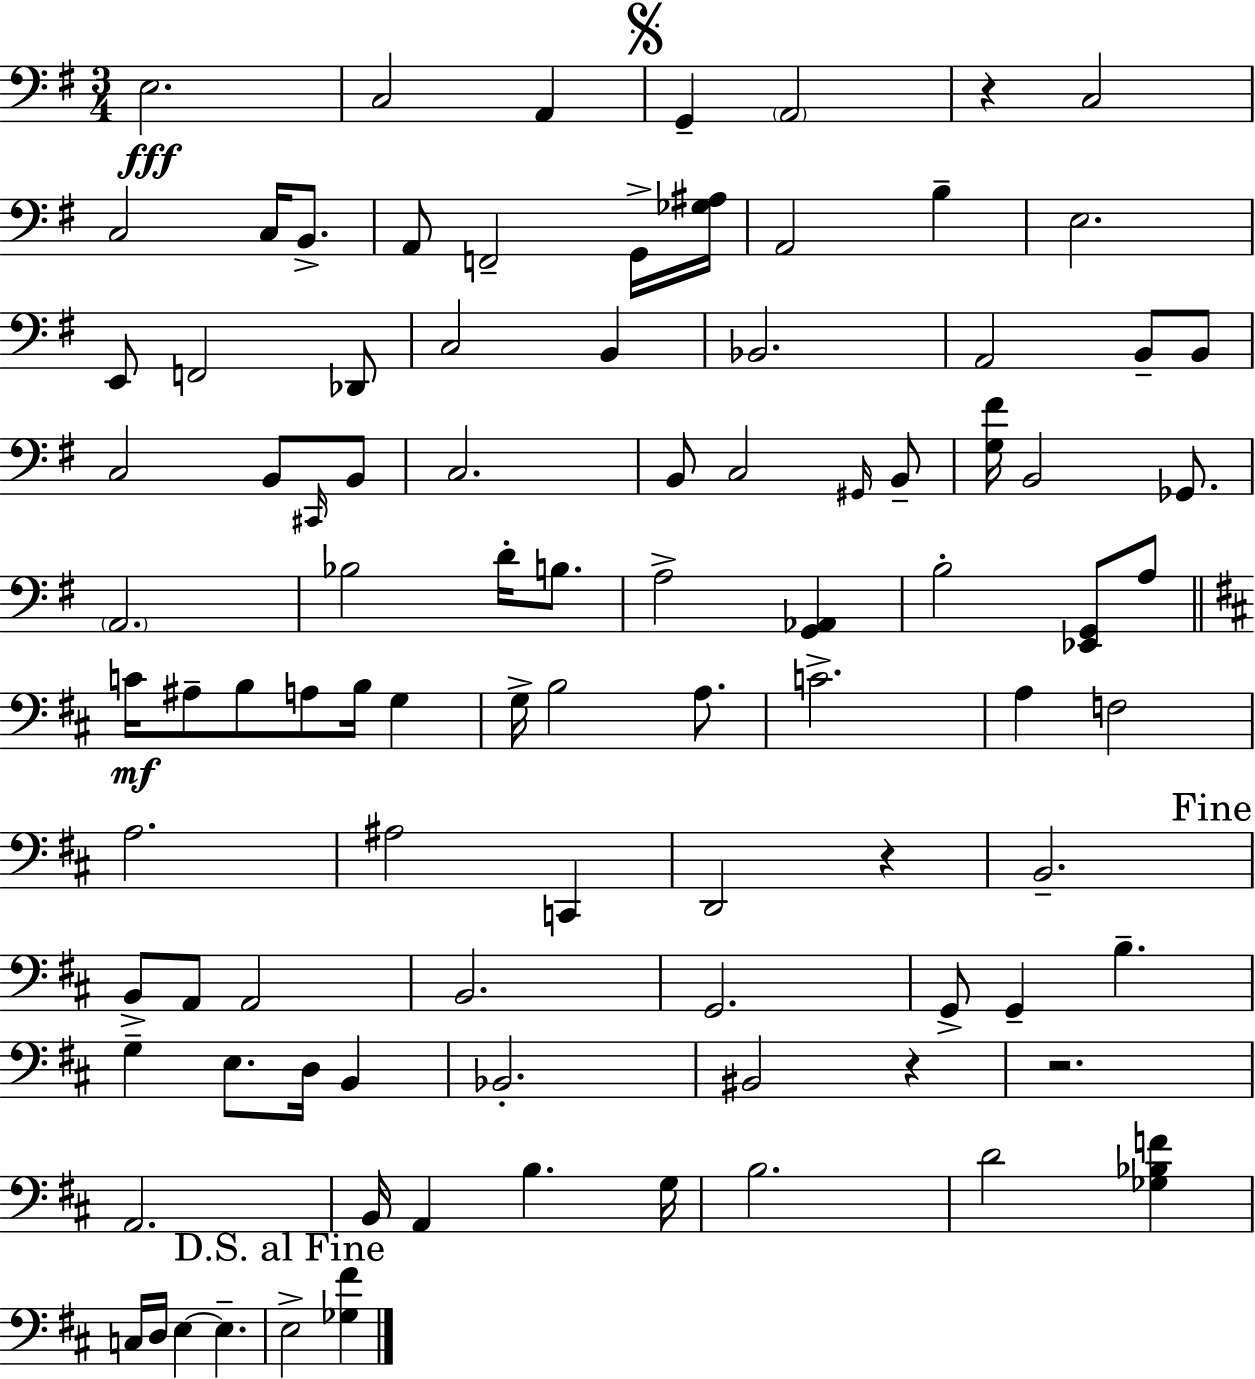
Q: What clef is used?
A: bass